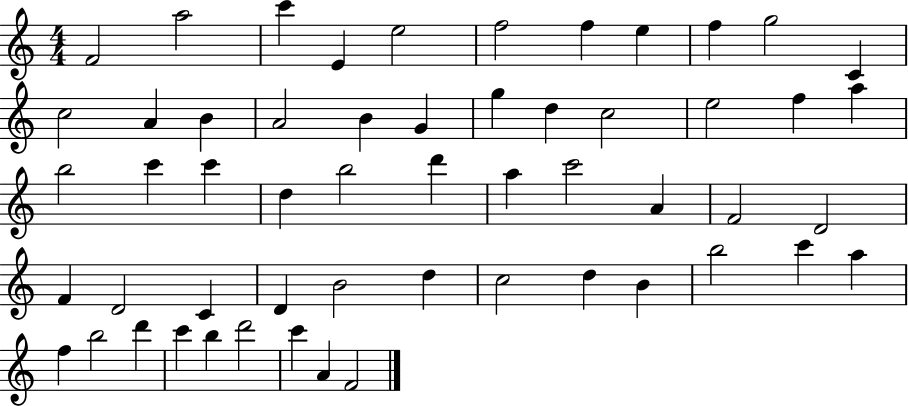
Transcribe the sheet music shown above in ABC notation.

X:1
T:
M:4/4
L:1/8
K:C
F4 a4 | c'2 E2 e4 | f4 f2 e2 | f2 g4 C2 |
c4 A2 B2 | A4 B2 G2 | g2 d2 c4 | e4 f2 a2 |
b4 c'2 c'2 | d2 b4 d'2 | a2 c'4 A2 | F4 D4 |
F2 D4 C2 | D2 B4 d2 | c4 d2 B2 | b4 c'2 a2 |
f2 b4 d'2 | c'2 b2 d'4 | c'2 A2 F4 |]